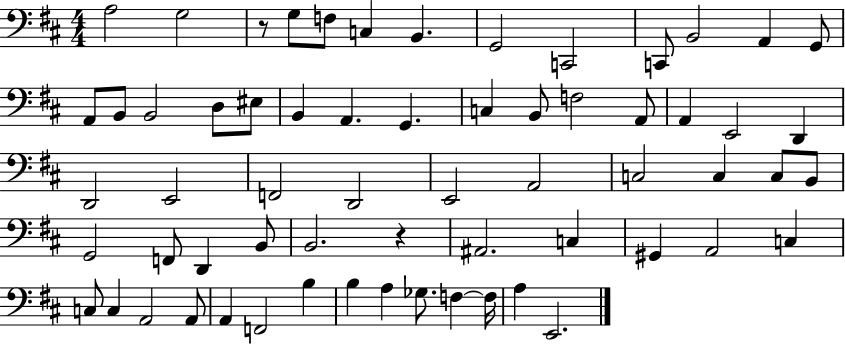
{
  \clef bass
  \numericTimeSignature
  \time 4/4
  \key d \major
  a2 g2 | r8 g8 f8 c4 b,4. | g,2 c,2 | c,8 b,2 a,4 g,8 | \break a,8 b,8 b,2 d8 eis8 | b,4 a,4. g,4. | c4 b,8 f2 a,8 | a,4 e,2 d,4 | \break d,2 e,2 | f,2 d,2 | e,2 a,2 | c2 c4 c8 b,8 | \break g,2 f,8 d,4 b,8 | b,2. r4 | ais,2. c4 | gis,4 a,2 c4 | \break c8 c4 a,2 a,8 | a,4 f,2 b4 | b4 a4 ges8. f4~ f16 | a4 e,2. | \break \bar "|."
}